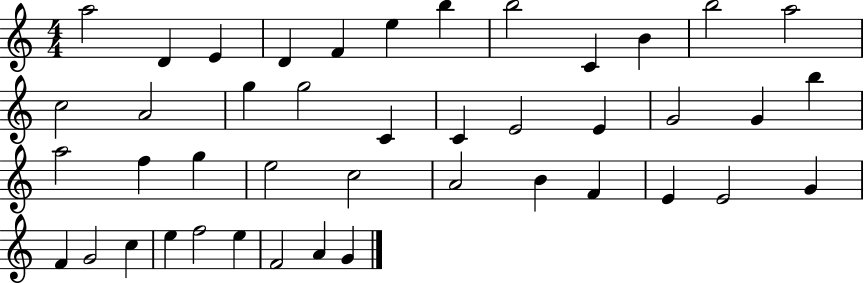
A5/h D4/q E4/q D4/q F4/q E5/q B5/q B5/h C4/q B4/q B5/h A5/h C5/h A4/h G5/q G5/h C4/q C4/q E4/h E4/q G4/h G4/q B5/q A5/h F5/q G5/q E5/h C5/h A4/h B4/q F4/q E4/q E4/h G4/q F4/q G4/h C5/q E5/q F5/h E5/q F4/h A4/q G4/q